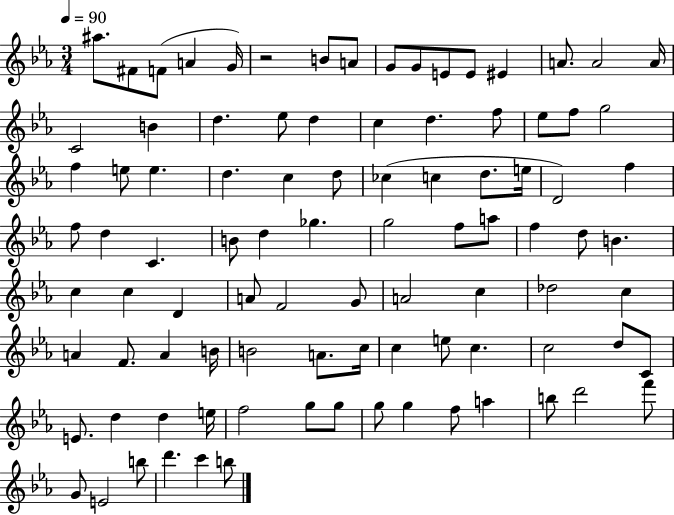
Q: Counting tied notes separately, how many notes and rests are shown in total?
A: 94